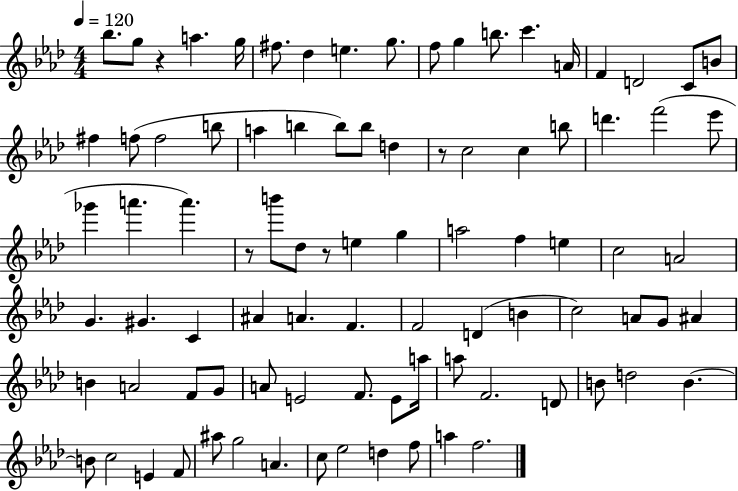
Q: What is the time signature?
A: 4/4